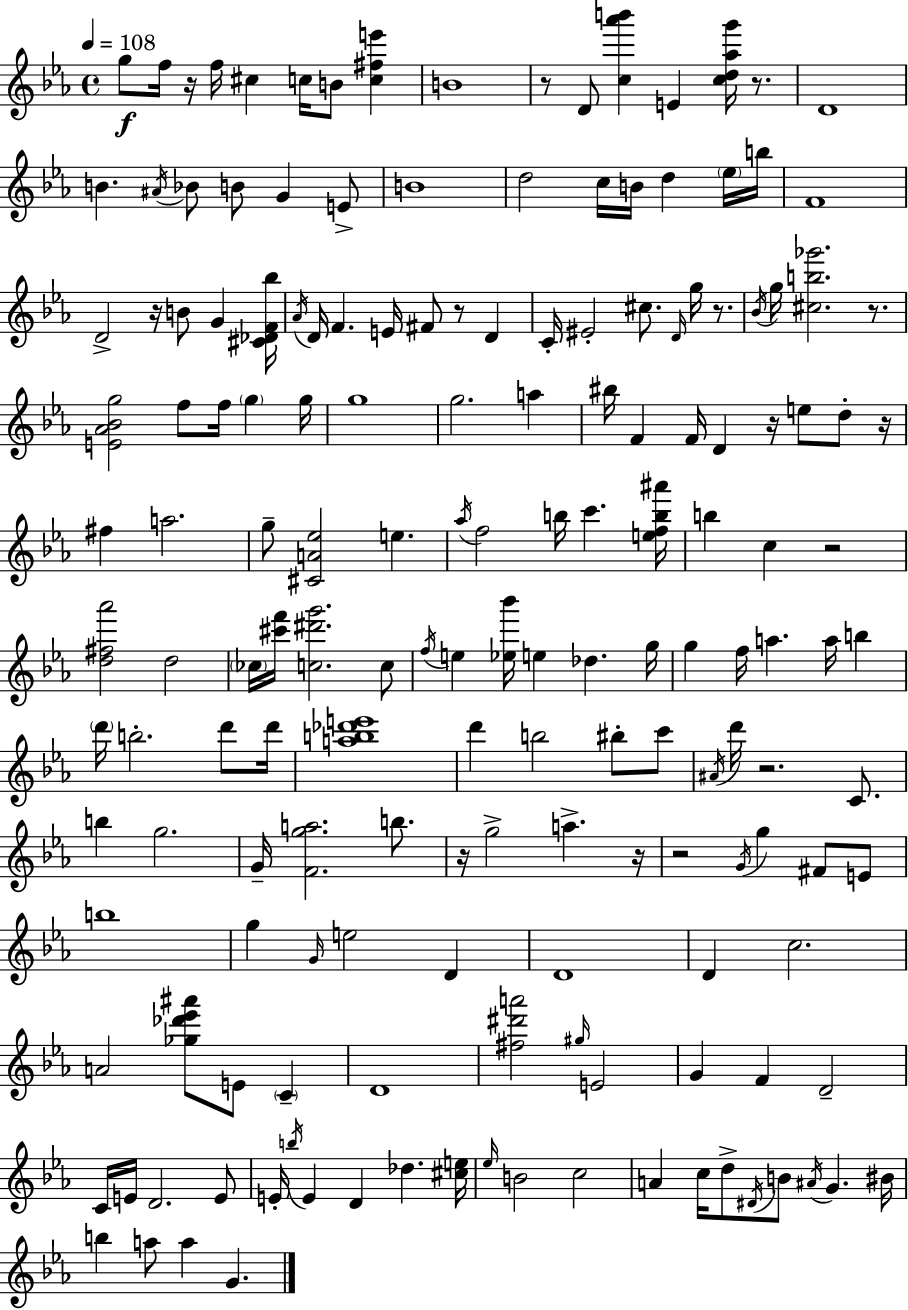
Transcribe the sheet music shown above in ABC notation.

X:1
T:
M:C
L:1/8
Q:1/4=108
K:Eb
!f!g f/2 z/2 f/2 ^c2 =c/2 =B [=c^f=e']2 | =B8 | z D [ca'=b']2 =E2 [cdag']/2 z3/2 | D8 |
=B3 {/^A/2} _B =B G2 !accent!=E | =B8 | d4 c/2 =B/2 d2 e/2 =b/2 | F8 |
!accent!D4 z/2 =B G2 [^C_DF_b]/2 | {/A/2} D/2 F3 =E/2 ^F z D2 | .C/2 .^E4 ^c3/2 {D/2} g/2 z3/2 | {/B/2} g/2 [^c=b_g']6 z3/2 |
[=EABg]4 f f/2 g2 g/2 | g8 | g6 =a2 | ^b/2 F2 F/2 D2 z/2 =e .d z/2 |
^f2 =a6 | !tenuto!g [^C=Ae]4 =e3 | {/a/2} f4 =b/2 c'3 [=ef=b^a']/2 | =b2 c2 z4 |
[d^fa']4 d4 | _c/2 [^c'f']/2 [=c^d'g']6 =c | {/f/2} =e2 [_eb']/2 =e2 _d3 g/2 | g2 f/2 =a3 =a/2 =b2 |
d'/2 .=b6 d' d'/2 | [=a=b_d'=e']8 | d'2 =b4 .^b c' | {/^A/2} d'/2 z6 C3/2 |
=b2 g6 | !tenuto!G/2 [Fg=a]6 =b3/2 | z/2 !accent!g4 !accent!=a3 z/2 | z4 {/G/2} g2 ^F =E |
=b8 | g2 {G/2} =e4 D2 | D8 | D2 c6 |
=A4 [_g_d'e'^a'] =E !tenuto!C2 | D8 | [^f^d'=a']4 {^g/2} =E4 | G2 F2 !tenuto!D4 |
C/2 =E/2 D6 =E | .=E/2 {/=b/2} =E2 D2 _d3 [^c=e]/2 | {e/2} =B4 c4 | =A2 c/2 !accent!d {/^D/2} =B {/^A/2} G3 ^B/2 |
=b2 =a =a2 G3 |]